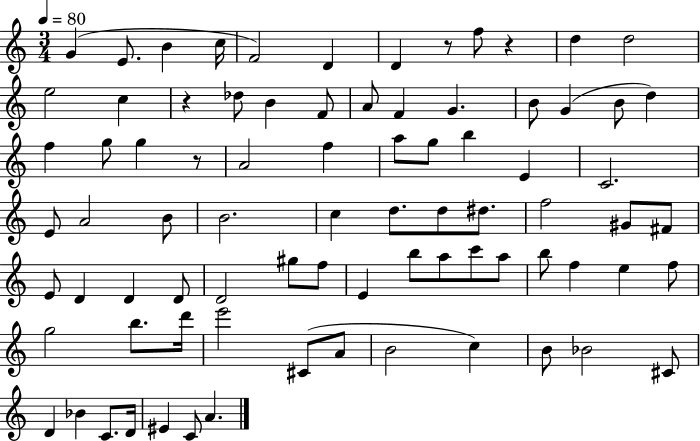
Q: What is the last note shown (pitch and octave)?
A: A4